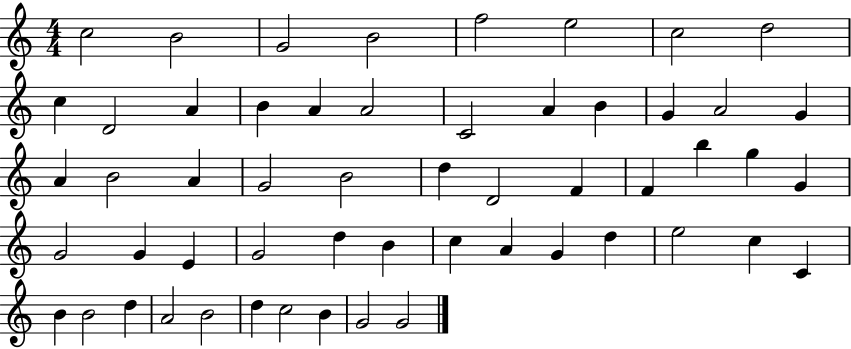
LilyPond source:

{
  \clef treble
  \numericTimeSignature
  \time 4/4
  \key c \major
  c''2 b'2 | g'2 b'2 | f''2 e''2 | c''2 d''2 | \break c''4 d'2 a'4 | b'4 a'4 a'2 | c'2 a'4 b'4 | g'4 a'2 g'4 | \break a'4 b'2 a'4 | g'2 b'2 | d''4 d'2 f'4 | f'4 b''4 g''4 g'4 | \break g'2 g'4 e'4 | g'2 d''4 b'4 | c''4 a'4 g'4 d''4 | e''2 c''4 c'4 | \break b'4 b'2 d''4 | a'2 b'2 | d''4 c''2 b'4 | g'2 g'2 | \break \bar "|."
}